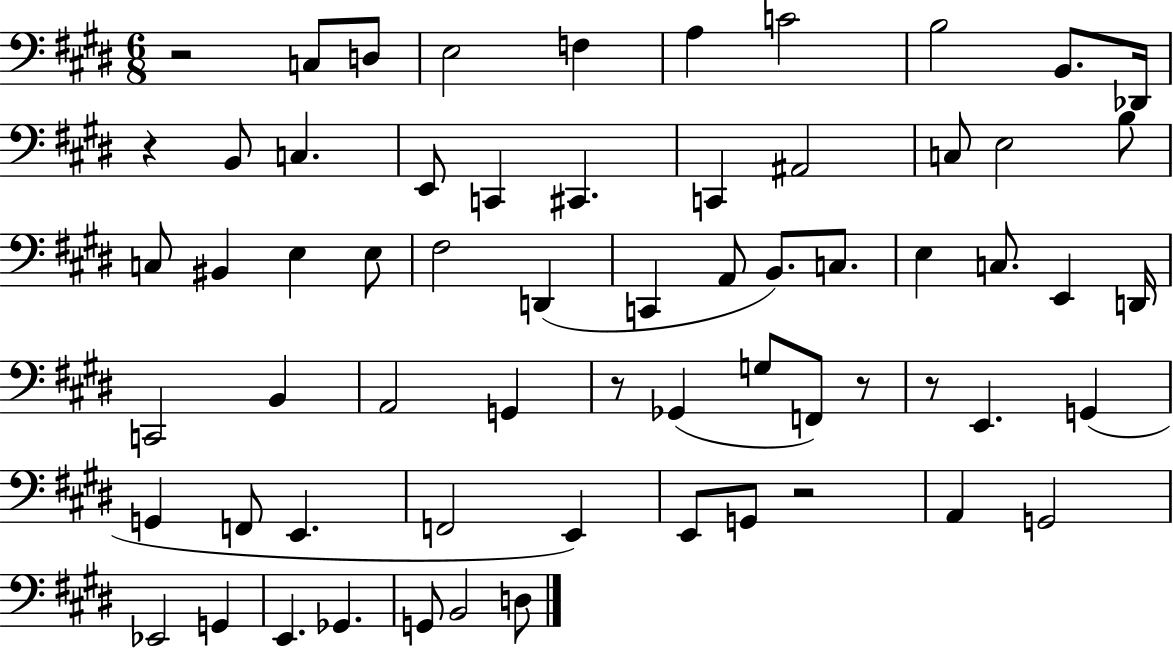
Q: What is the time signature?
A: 6/8